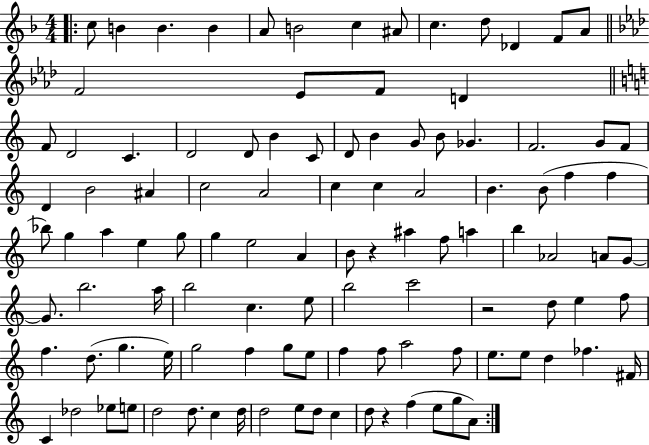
C5/e B4/q B4/q. B4/q A4/e B4/h C5/q A#4/e C5/q. D5/e Db4/q F4/e A4/e F4/h Eb4/e F4/e D4/q F4/e D4/h C4/q. D4/h D4/e B4/q C4/e D4/e B4/q G4/e B4/e Gb4/q. F4/h. G4/e F4/e D4/q B4/h A#4/q C5/h A4/h C5/q C5/q A4/h B4/q. B4/e F5/q F5/q Bb5/e G5/q A5/q E5/q G5/e G5/q E5/h A4/q B4/e R/q A#5/q F5/e A5/q B5/q Ab4/h A4/e G4/e G4/e. B5/h. A5/s B5/h C5/q. E5/e B5/h C6/h R/h D5/e E5/q F5/e F5/q. D5/e. G5/q. E5/s G5/h F5/q G5/e E5/e F5/q F5/e A5/h F5/e E5/e. E5/e D5/q Fb5/q. F#4/s C4/q Db5/h Eb5/e E5/e D5/h D5/e. C5/q D5/s D5/h E5/e D5/e C5/q D5/e R/q F5/q E5/e G5/e A4/e